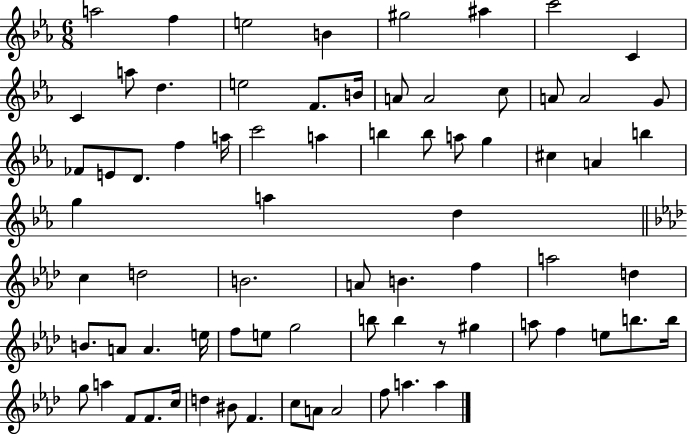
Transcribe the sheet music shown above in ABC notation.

X:1
T:
M:6/8
L:1/8
K:Eb
=a4 f2 | =e4 =B2 | ^g4 ^a2 | c'4 C2 |
C2 =a d3 | =e4 F3/2 =B/2 | =A =A4 c | =A =A4 G |
_F =E D3/2 =f2 =a/2 | c'4 =a2 | =b2 =b =a g2 | ^c2 =A2 =b2 |
g2 =a2 d2 ||
K:Ab
c2 =d4 | =B6 | =A =B3 f2 | =a4 =d2 |
=B3/2 =A =A3 =e/2 | f =e g4 | =b =b2 z ^g2 | =a f2 =e =b3/2 =b/2 |
g =a2 F F3/2 c/2 | =d2 ^B F3 | c =A =A4 | f =a3 =a2 |]